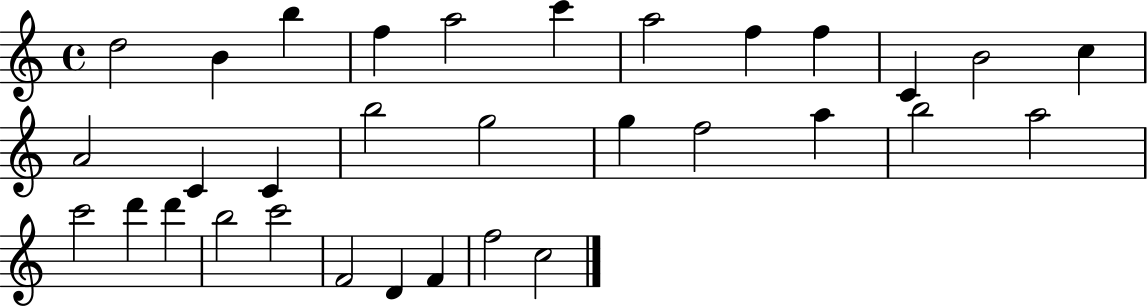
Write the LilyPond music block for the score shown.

{
  \clef treble
  \time 4/4
  \defaultTimeSignature
  \key c \major
  d''2 b'4 b''4 | f''4 a''2 c'''4 | a''2 f''4 f''4 | c'4 b'2 c''4 | \break a'2 c'4 c'4 | b''2 g''2 | g''4 f''2 a''4 | b''2 a''2 | \break c'''2 d'''4 d'''4 | b''2 c'''2 | f'2 d'4 f'4 | f''2 c''2 | \break \bar "|."
}